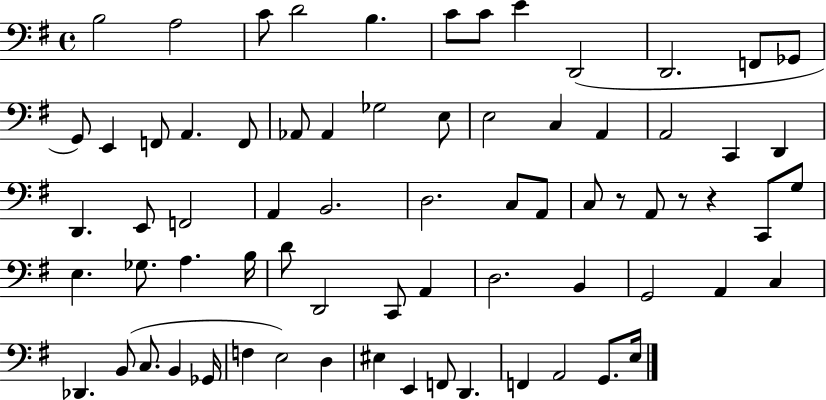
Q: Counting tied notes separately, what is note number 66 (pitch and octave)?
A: A2